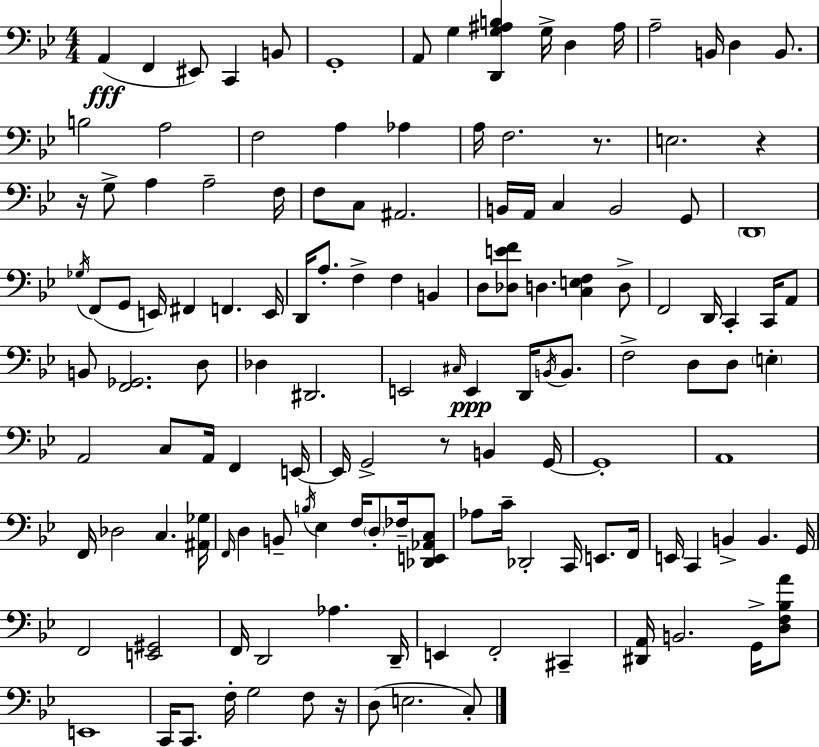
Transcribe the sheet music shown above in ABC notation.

X:1
T:
M:4/4
L:1/8
K:Bb clef=bass
(!fff!A,,2 F,,2 ^E,,) C,,2 =B,, | .G,,8 | A,, G,2 [D,,G,^A,=B,]2 !accent!G,/2 D,2 ^A,/2 | !tenuto!A,4 =B,,/2 D,2 =B,,3/2 |
=B,4 A,4 | F,4 A,2 _A,2 | A,/2 F,6 z3/2 | =E,6 z2 |
z/2 !accent!G, A,2 !tenuto!A,4 F,/2 | F, C, ^A,,6 | =B,,/2 A,,/2 C,2 =B,,4 G,, | D,,8 |
{/_G,/2} (F,, =G,, =E,,/2) ^F,,2 =F,,3 =E,,/2 | D,,/2 .A,3/2 !accent!F,2 F,2 =B,,2 | D, [_D,=EF] =D,3 [C,=E,F,]2 !accent!=D, | F,,4 D,,/2 .C,,2 C,,/2 A,, |
=B,, [F,,_G,,]6 D, | _D,2 ^D,,6 | =E,,4 {^C,/2} !ppp!=E,,2 D,,/2 {/=B,,/2} =B,,3/2 | !accent!F,4 D, D, .=E,2 |
A,,4 C, A,,/2 F,,2 =E,,/2- | =E,,/2 !accent!G,,4 z =B,,2 G,,/2- | .G,,8 | A,,8 |
F,,/2 _D,4 C,3 [^A,,_G,]/2 | {F,,/2} D,2 !tenuto!=B,, {/=B,/2} E,2 F,/2 .D, !tenuto!_F,/2 [_D,,=E,,_A,,C,] | _A, !tenuto!C/2 ._D,,4 C,,/2 =E,,3/2 F,,/2 | =E,,/2 C,,2 !accent!=B,,2 =B,,3 G,,/2 |
F,,4 [=E,,^G,,]4 | F,,/2 D,,4 _A,3 !tenuto!D,,/2 | =E,,2 .F,,4 !tenuto!^C,,2 | [^D,,A,,]/2 =B,,6 !accent!G,,/2 [=D,F,_B,A] |
=E,,8 | C,,/2 C,,3/2 .F,/2 G,4 F, z/2 | (D, =E,6 .C,) |]